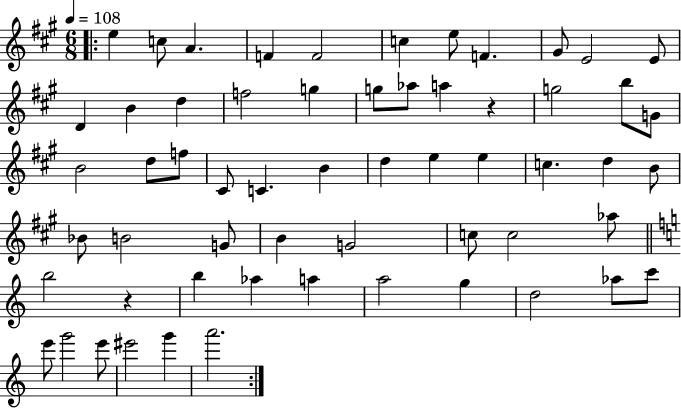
{
  \clef treble
  \numericTimeSignature
  \time 6/8
  \key a \major
  \tempo 4 = 108
  \repeat volta 2 { \bar ".|:" e''4 c''8 a'4. | f'4 f'2 | c''4 e''8 f'4. | gis'8 e'2 e'8 | \break d'4 b'4 d''4 | f''2 g''4 | g''8 aes''8 a''4 r4 | g''2 b''8 g'8 | \break b'2 d''8 f''8 | cis'8 c'4. b'4 | d''4 e''4 e''4 | c''4. d''4 b'8 | \break bes'8 b'2 g'8 | b'4 g'2 | c''8 c''2 aes''8 | \bar "||" \break \key a \minor b''2 r4 | b''4 aes''4 a''4 | a''2 g''4 | d''2 aes''8 c'''8 | \break e'''8 g'''2 e'''8 | eis'''2 g'''4 | a'''2. | }
}